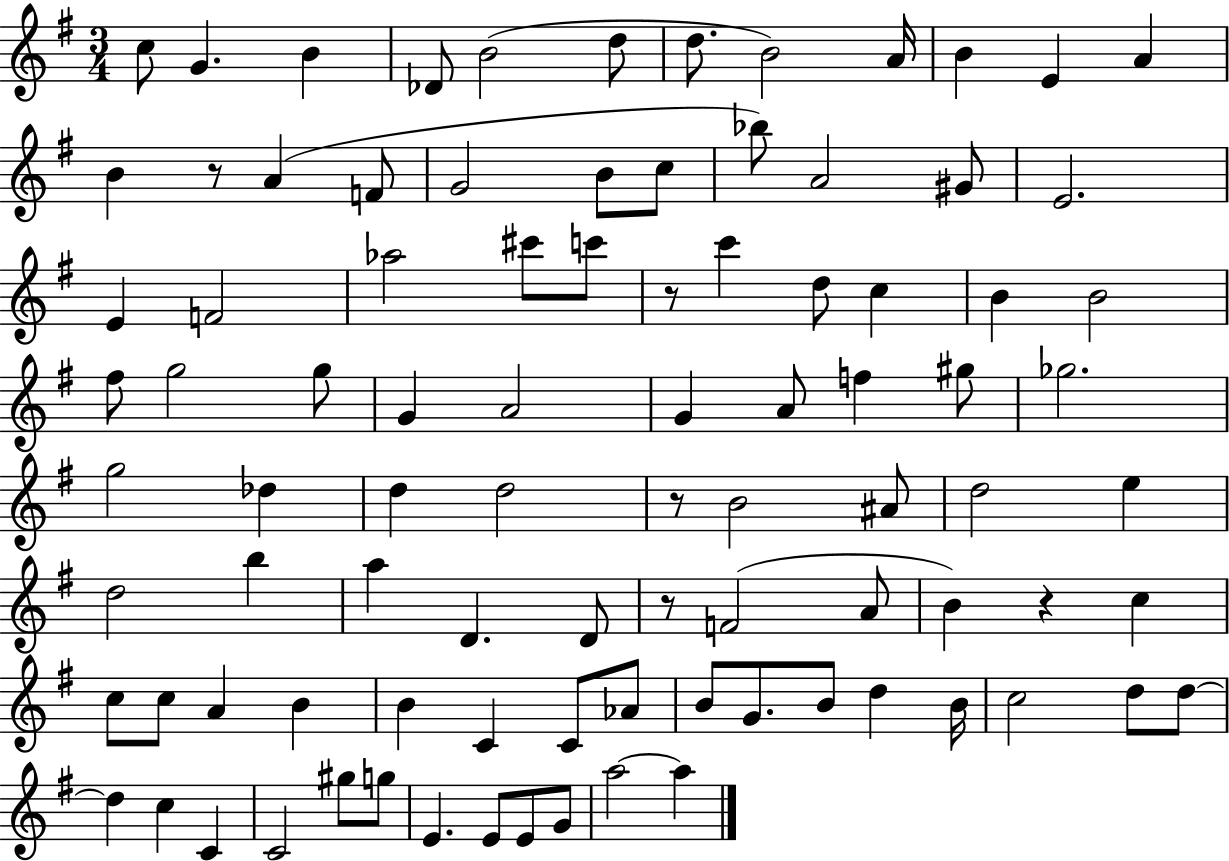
{
  \clef treble
  \numericTimeSignature
  \time 3/4
  \key g \major
  c''8 g'4. b'4 | des'8 b'2( d''8 | d''8. b'2) a'16 | b'4 e'4 a'4 | \break b'4 r8 a'4( f'8 | g'2 b'8 c''8 | bes''8) a'2 gis'8 | e'2. | \break e'4 f'2 | aes''2 cis'''8 c'''8 | r8 c'''4 d''8 c''4 | b'4 b'2 | \break fis''8 g''2 g''8 | g'4 a'2 | g'4 a'8 f''4 gis''8 | ges''2. | \break g''2 des''4 | d''4 d''2 | r8 b'2 ais'8 | d''2 e''4 | \break d''2 b''4 | a''4 d'4. d'8 | r8 f'2( a'8 | b'4) r4 c''4 | \break c''8 c''8 a'4 b'4 | b'4 c'4 c'8 aes'8 | b'8 g'8. b'8 d''4 b'16 | c''2 d''8 d''8~ | \break d''4 c''4 c'4 | c'2 gis''8 g''8 | e'4. e'8 e'8 g'8 | a''2~ a''4 | \break \bar "|."
}